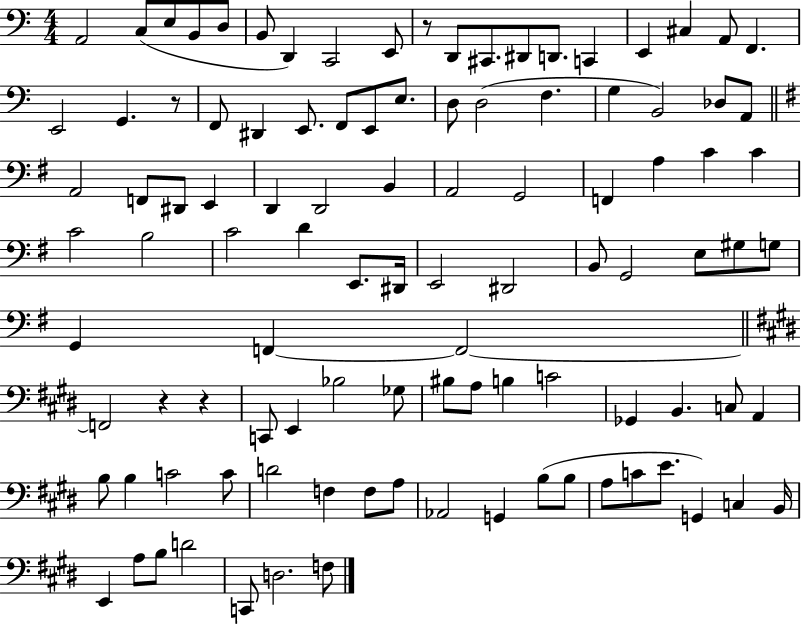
X:1
T:
M:4/4
L:1/8
K:C clef=bass
A,,4 (C, E, B,, D, | B,, D,,2) C,,4 E,, | z D,, ^C,,3/2 ^D,, =D,,3/2 =C,,2 | E,,2 ^C,2 A,, F,,3 |
E,,4 G,,3 z | F,, ^D,,2 E,,3/2 F,, E,, E,3/2 | D, (D,4 F,3 | G,2 B,,4) _D, A,, ||
K:G clef=bass
A,,4 =F,, ^D,, E,,2 | D,,2 D,,4 B,,2 | A,,4 G,,4 | =F,,2 A,2 C2 C2 |
C4 B,4 | C4 D2 E,,3/2 ^D,,/2 | E,,4 ^D,,4 | B,, G,,4 E, ^G, =G, |
G,,2 =F,,2- =F,,4- ||
K:E clef=bass
=F,,4 z2 z2 | =C,, E,,2 _B,4 _G, | ^B, A, =B,2 =C4 | _G,,2 B,,3 =C, A,,2 |
B, B,2 =C4 =C | =D4 =F,2 =F, A, | _A,,4 =G,,2 (B, B, | A, =C E3/2 =G,,2) =C,2 B,,/2 |
E,,2 A, B, =D4 | =C,, =D,6 =F, |]